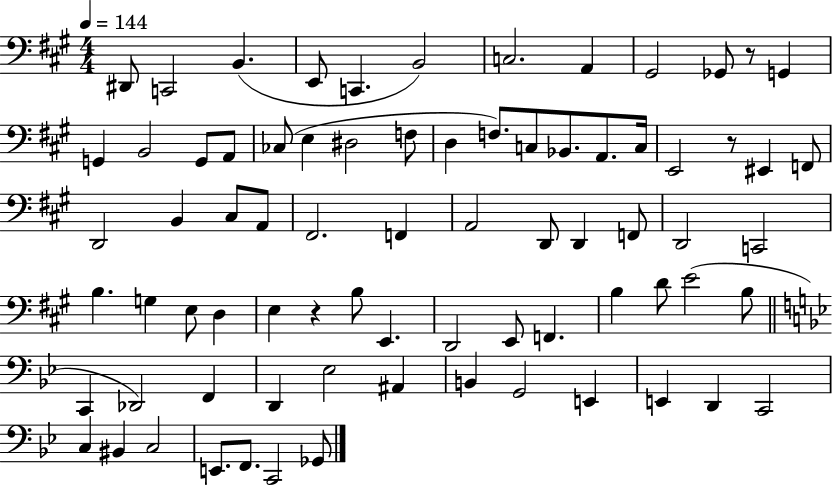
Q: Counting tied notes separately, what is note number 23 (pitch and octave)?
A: Bb2